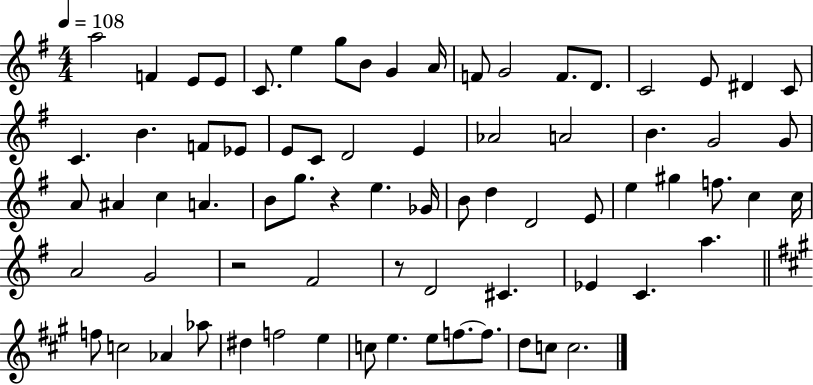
A5/h F4/q E4/e E4/e C4/e. E5/q G5/e B4/e G4/q A4/s F4/e G4/h F4/e. D4/e. C4/h E4/e D#4/q C4/e C4/q. B4/q. F4/e Eb4/e E4/e C4/e D4/h E4/q Ab4/h A4/h B4/q. G4/h G4/e A4/e A#4/q C5/q A4/q. B4/e G5/e. R/q E5/q. Gb4/s B4/e D5/q D4/h E4/e E5/q G#5/q F5/e. C5/q C5/s A4/h G4/h R/h F#4/h R/e D4/h C#4/q. Eb4/q C4/q. A5/q. F5/e C5/h Ab4/q Ab5/e D#5/q F5/h E5/q C5/e E5/q. E5/e F5/e. F5/e. D5/e C5/e C5/h.